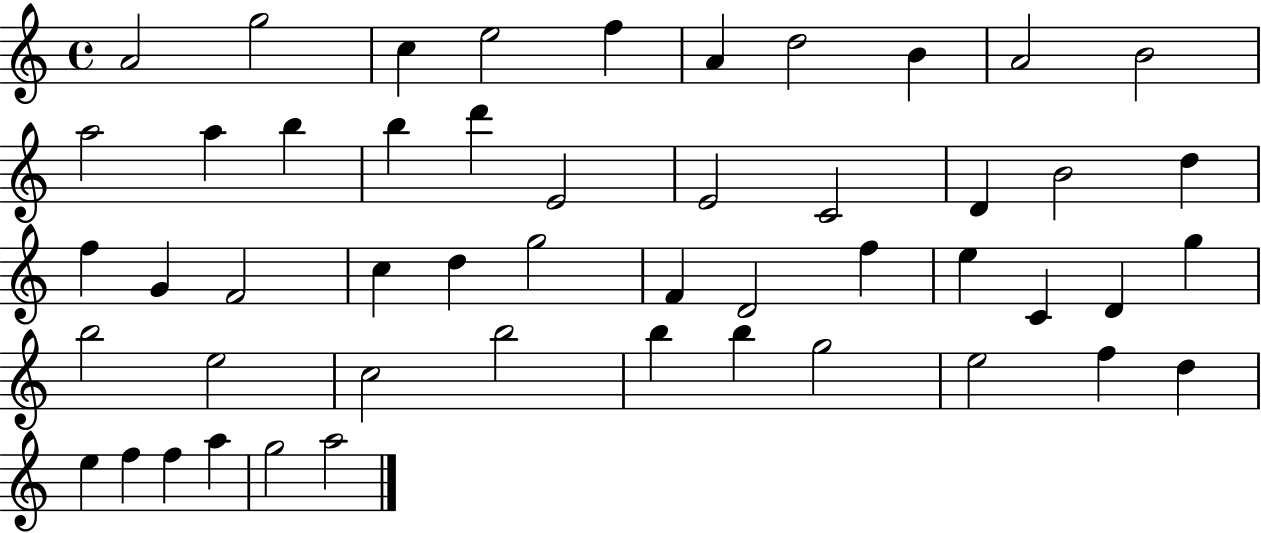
A4/h G5/h C5/q E5/h F5/q A4/q D5/h B4/q A4/h B4/h A5/h A5/q B5/q B5/q D6/q E4/h E4/h C4/h D4/q B4/h D5/q F5/q G4/q F4/h C5/q D5/q G5/h F4/q D4/h F5/q E5/q C4/q D4/q G5/q B5/h E5/h C5/h B5/h B5/q B5/q G5/h E5/h F5/q D5/q E5/q F5/q F5/q A5/q G5/h A5/h